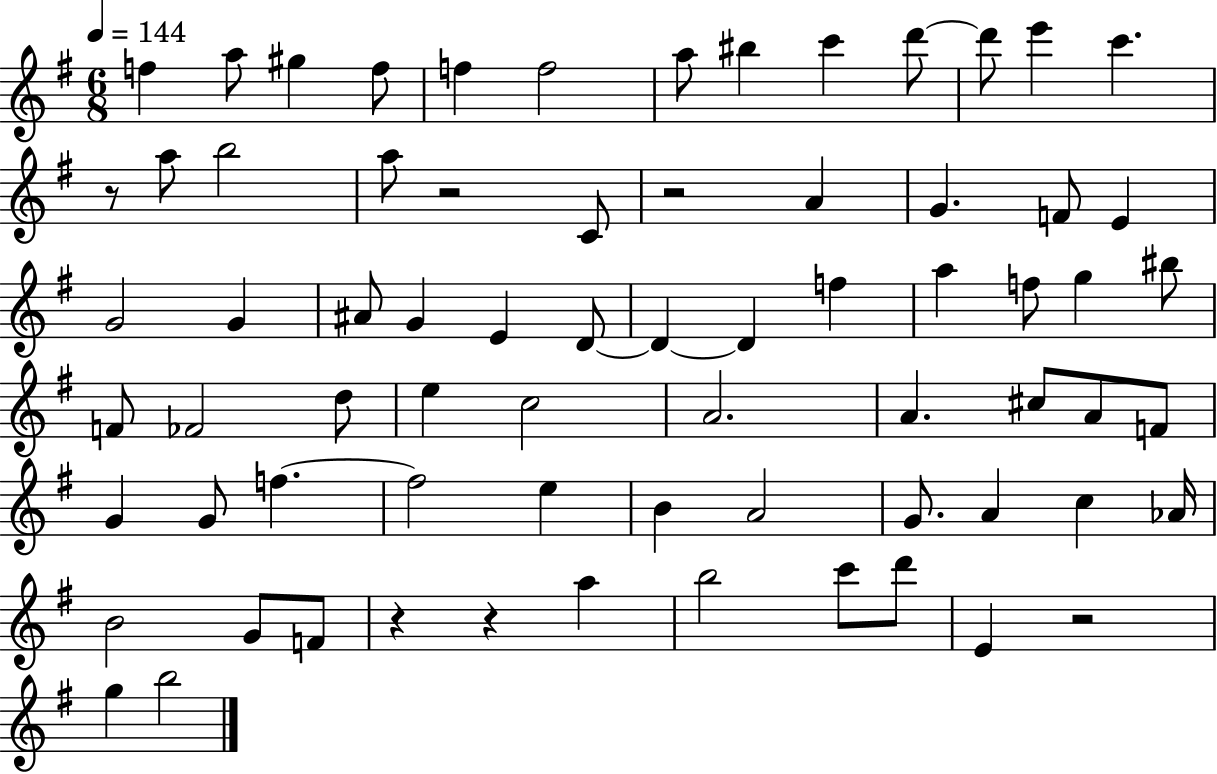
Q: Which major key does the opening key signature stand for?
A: G major